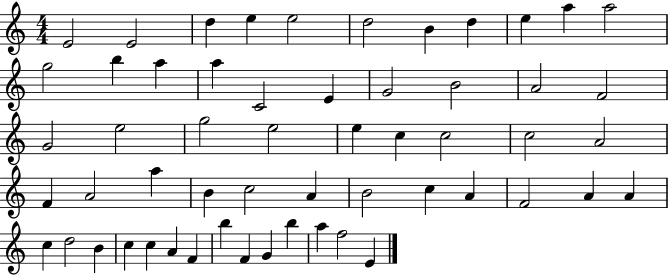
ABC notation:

X:1
T:
M:4/4
L:1/8
K:C
E4 E4 | d2 e2 e4 | d4 B2 d2 | e2 a2 a4 |
g4 b2 a2 | a2 C4 E2 | G4 B4 | A4 F4 |
G4 e4 | g4 e4 | e2 c2 c4 | c4 A4 |
F2 A4 a2 | B2 c4 A2 | B4 c2 A2 | F4 A2 A2 |
c2 d4 B2 | c2 c2 A2 F2 | b2 F2 G2 b2 | a2 f4 E2 |]